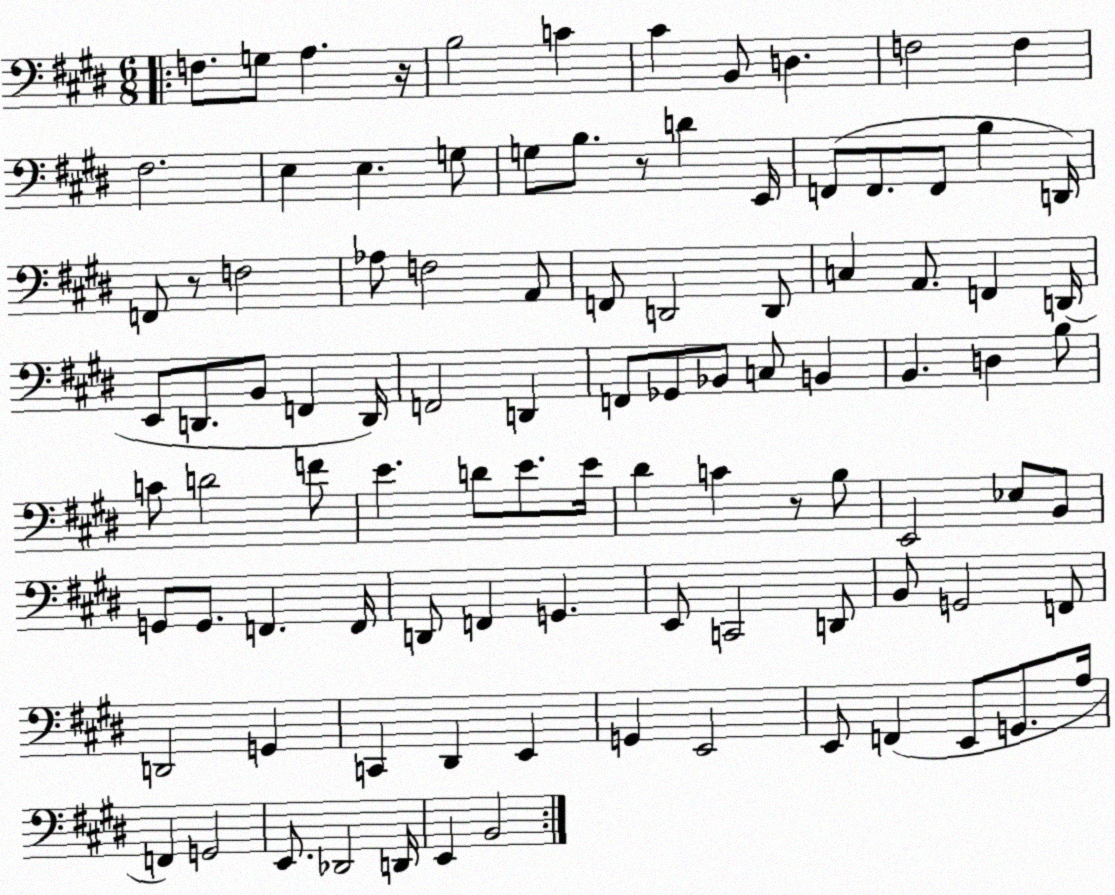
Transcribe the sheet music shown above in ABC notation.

X:1
T:
M:6/8
L:1/8
K:E clef=bass
|: =F,3/2 =G, A,3 z/2 | B,4 =C2 | C2 B,, =D,3 | =F,4 =F,2 |
F,6 | E,2 E,3 =G, | =G, B,3/2 z =D2 E,,/2 | (=F,, =F,,3/2 =F,, B,2 =D,,/2) |
=F,, z =F,4 | _A, =F,4 =A,, | =F,, =D,,4 =D,, | =C,2 A,,3/2 =F,,2 (=D,,/2 |
E,, =D,,3/2 B,, =F,,2 =D,,/2) | =F,,4 =D,,2 | =F,, _G,, _B,, =C, =B,,2 | B,,3 =D,2 B, |
=C =D4 =F | E3 =D E3/2 E/2 | D2 =C2 z B, | E,,4 _E, B,, |
=G,, =G,,3/2 =F,,3 =F,,/2 | =D,, =F,,2 =G,,3 | E,, =C,,4 =D,, | B,, =G,,4 =F,, |
=D,,4 =G,,2 | =C,,2 D,,2 E,,2 | =G,,2 E,,4 | E,, (=F,,2 E,, =G,,3/2 A,/2 |
=F,,2) =G,,4 | E,,3/2 _D,,4 =D,,/2 | E,,2 B,,4 :|